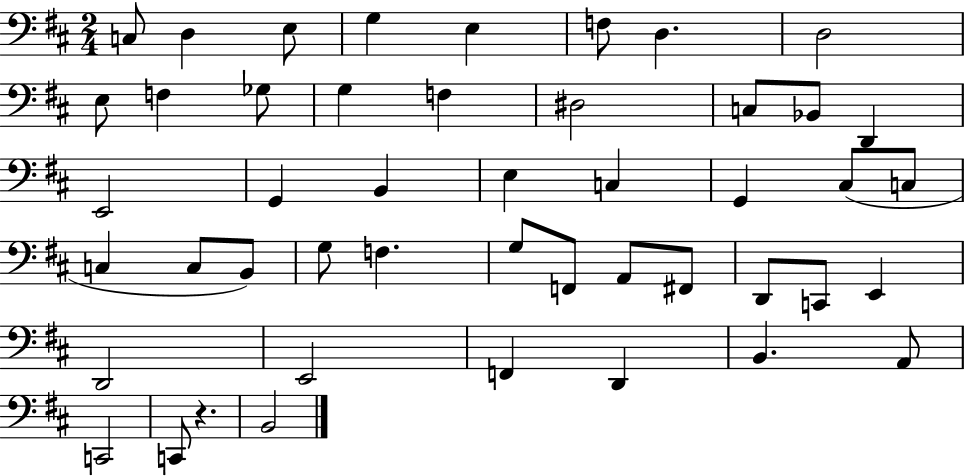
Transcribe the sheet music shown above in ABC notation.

X:1
T:
M:2/4
L:1/8
K:D clef=bass
=C, D,2 E, | G,2 E,2 | =F, D,3 | D,4 |
E, =F,2 _G, | G,2 =F,2 | ^D,4 | =C, _B,, D,,2 |
E,,4 | G,,2 B,,2 | E,2 =C,2 | G,,2 (C, =C, |
=C,2 =C, B,,) | G, =F,3 | G, =F,, A,, ^F,, | D,, =C,, E,,2 |
D,,4 | E,,4 | =F,,2 D,,2 | B,,3 A,, |
=C,,4 | =C,, z3 | B,,4 |]